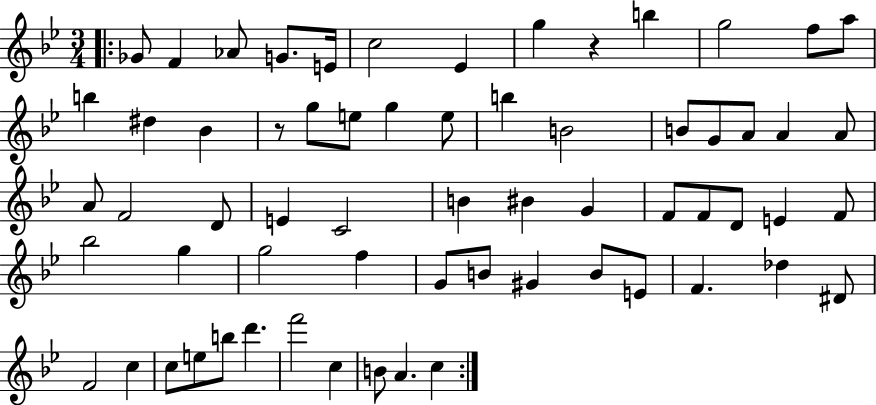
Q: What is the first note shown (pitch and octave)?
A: Gb4